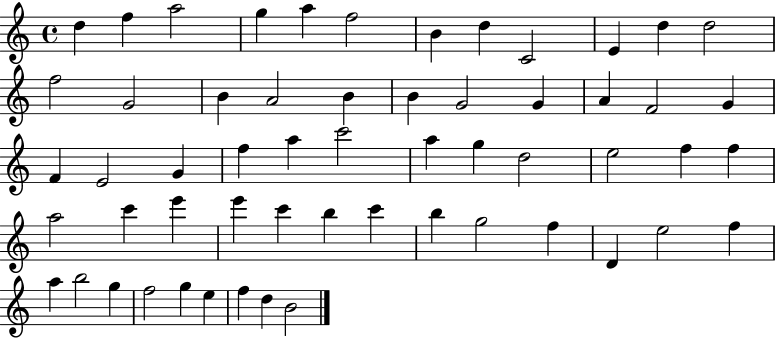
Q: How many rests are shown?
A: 0